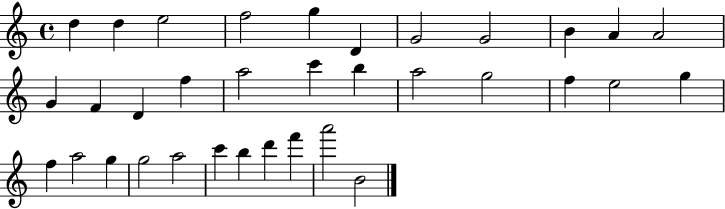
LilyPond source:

{
  \clef treble
  \time 4/4
  \defaultTimeSignature
  \key c \major
  d''4 d''4 e''2 | f''2 g''4 d'4 | g'2 g'2 | b'4 a'4 a'2 | \break g'4 f'4 d'4 f''4 | a''2 c'''4 b''4 | a''2 g''2 | f''4 e''2 g''4 | \break f''4 a''2 g''4 | g''2 a''2 | c'''4 b''4 d'''4 f'''4 | a'''2 b'2 | \break \bar "|."
}